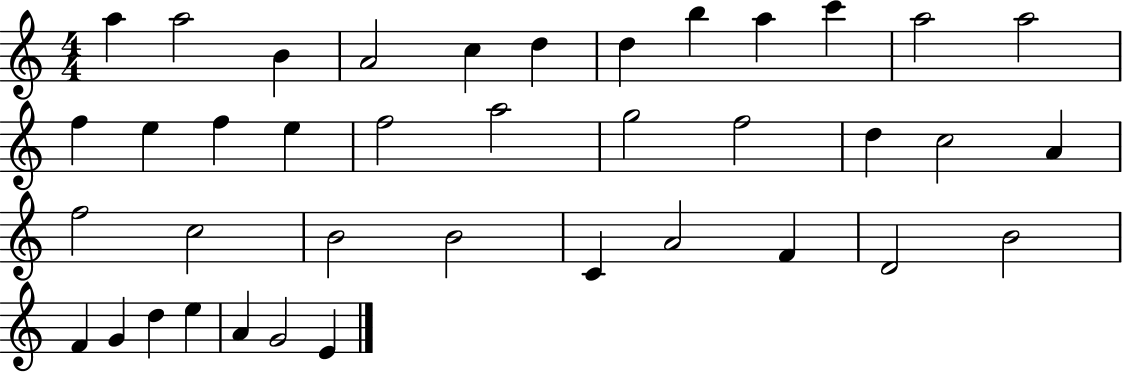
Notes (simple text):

A5/q A5/h B4/q A4/h C5/q D5/q D5/q B5/q A5/q C6/q A5/h A5/h F5/q E5/q F5/q E5/q F5/h A5/h G5/h F5/h D5/q C5/h A4/q F5/h C5/h B4/h B4/h C4/q A4/h F4/q D4/h B4/h F4/q G4/q D5/q E5/q A4/q G4/h E4/q